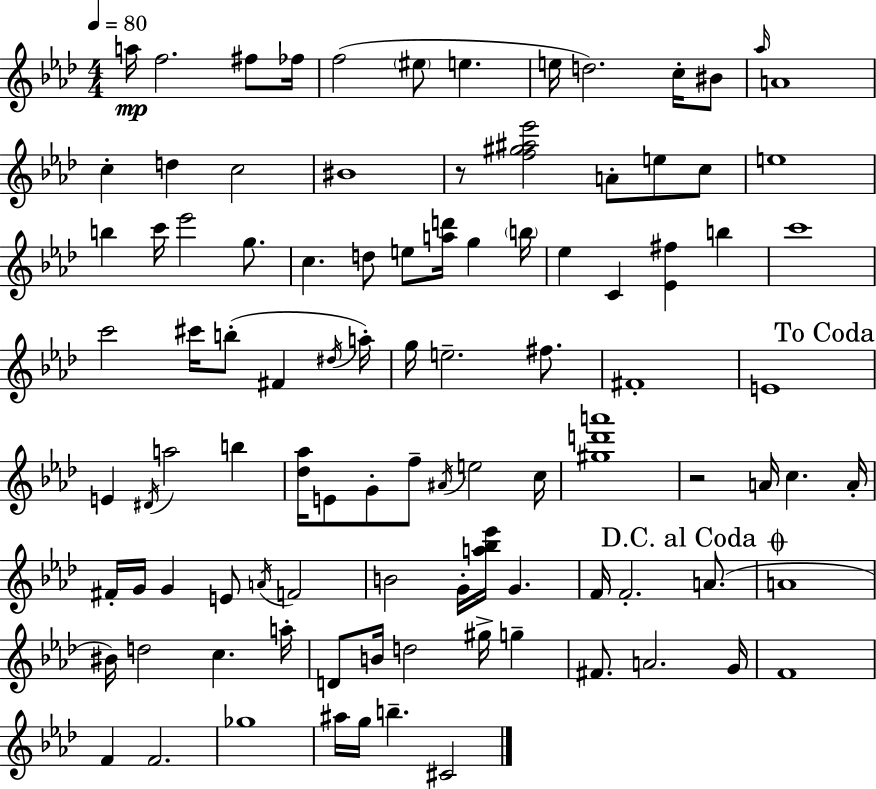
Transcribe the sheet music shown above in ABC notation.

X:1
T:
M:4/4
L:1/8
Q:1/4=80
K:Ab
!mp!=a/2 f6 ^f _f/2 | (f4 ^e =e3 | =e/2 =d6) .c/2 ^B | {a/2} =A8 |
.c2 =d2 c4 | ^B8 | z [f^g^ae']4 .=A =e c | =e8 |
=b2 c'/2 e'4 g3/2 | c3 =d =e [=a=d']/2 g2 =b/2 | e2 C2 [E^f]2 =b2 | c'8 |
c'4 ^c'/2 (.=b ^F2 {/^d/2} .=a/2) | g/2 !tenuto!=e6 ^f3/2 | .^F8 | =E8 "^To Coda"|
=E2 {/^D/2} =a4 =b2 | [da]/2 =E .G !tenuto!f {/^A/2} =e4 c/2 | [^g=d'=a']8 | z4 =A/2 c3 .=A/2 |
.^F/2 G/2 G2 =E {/=A/2} =F4 | =B4 .G/2 [=a_be']/2 G3 | F/2 .F6 (=A3/2 "^D.C. al Coda"| !coda!=A8 |
^B/2) =d4 c3 .=a/2 | =D =B/2 =d4 !accent!^g/2 !tenuto!=g2 | ^F3/2 =A6 G/2 | F8 |
F2 F6 | _g8 | ^a/2 g/2 !tenuto!=b3 ^C4 |]